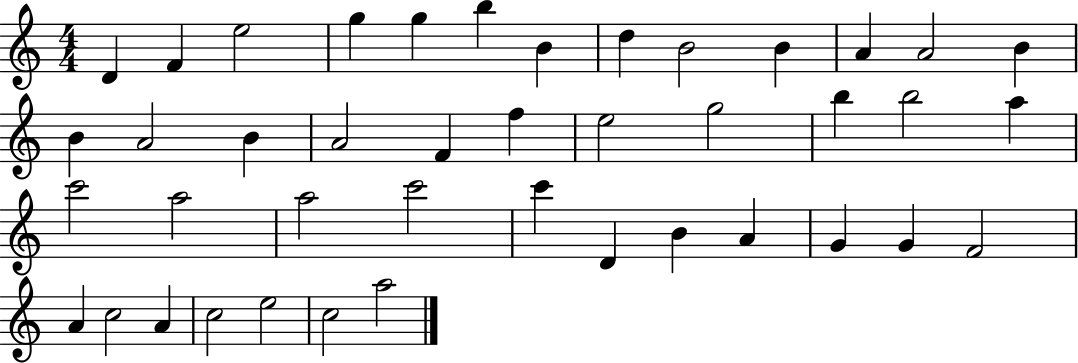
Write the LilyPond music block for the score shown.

{
  \clef treble
  \numericTimeSignature
  \time 4/4
  \key c \major
  d'4 f'4 e''2 | g''4 g''4 b''4 b'4 | d''4 b'2 b'4 | a'4 a'2 b'4 | \break b'4 a'2 b'4 | a'2 f'4 f''4 | e''2 g''2 | b''4 b''2 a''4 | \break c'''2 a''2 | a''2 c'''2 | c'''4 d'4 b'4 a'4 | g'4 g'4 f'2 | \break a'4 c''2 a'4 | c''2 e''2 | c''2 a''2 | \bar "|."
}